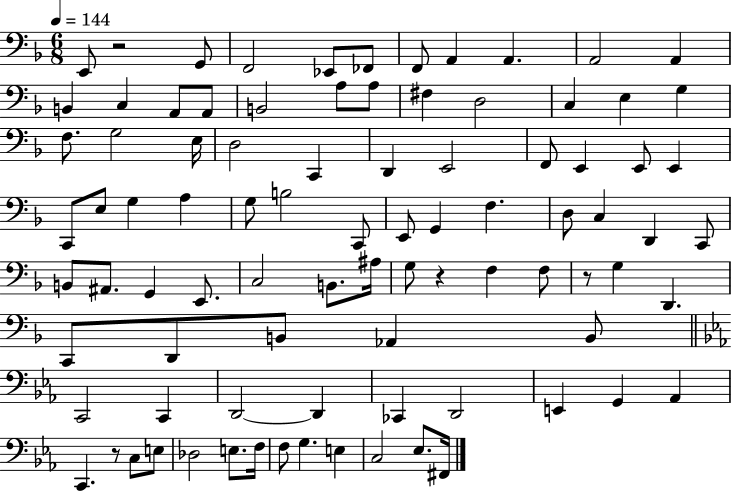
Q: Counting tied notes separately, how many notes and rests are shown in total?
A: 89